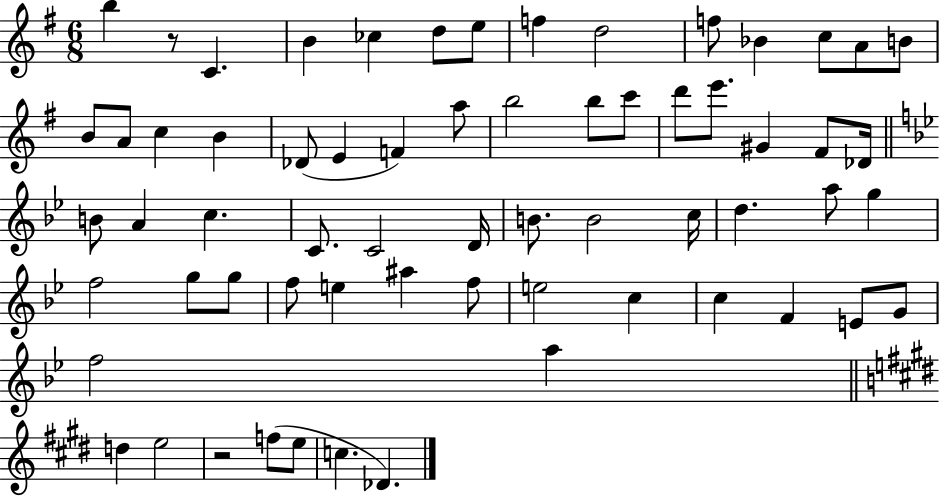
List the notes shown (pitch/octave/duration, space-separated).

B5/q R/e C4/q. B4/q Cb5/q D5/e E5/e F5/q D5/h F5/e Bb4/q C5/e A4/e B4/e B4/e A4/e C5/q B4/q Db4/e E4/q F4/q A5/e B5/h B5/e C6/e D6/e E6/e. G#4/q F#4/e Db4/s B4/e A4/q C5/q. C4/e. C4/h D4/s B4/e. B4/h C5/s D5/q. A5/e G5/q F5/h G5/e G5/e F5/e E5/q A#5/q F5/e E5/h C5/q C5/q F4/q E4/e G4/e F5/h A5/q D5/q E5/h R/h F5/e E5/e C5/q. Db4/q.